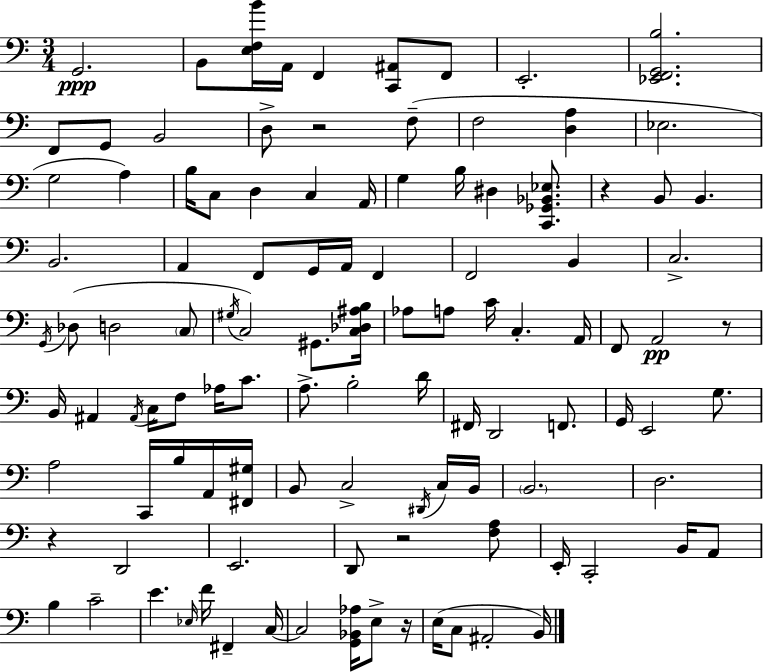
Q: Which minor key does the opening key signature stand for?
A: A minor